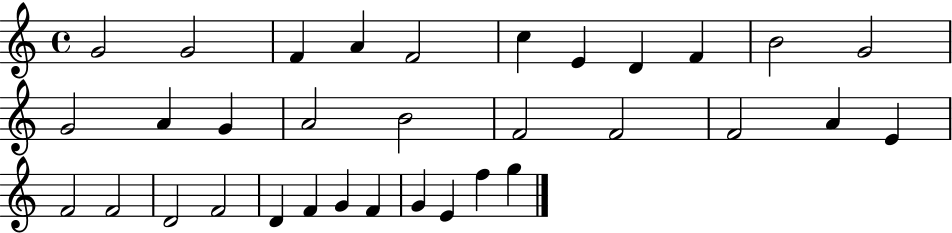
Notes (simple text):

G4/h G4/h F4/q A4/q F4/h C5/q E4/q D4/q F4/q B4/h G4/h G4/h A4/q G4/q A4/h B4/h F4/h F4/h F4/h A4/q E4/q F4/h F4/h D4/h F4/h D4/q F4/q G4/q F4/q G4/q E4/q F5/q G5/q